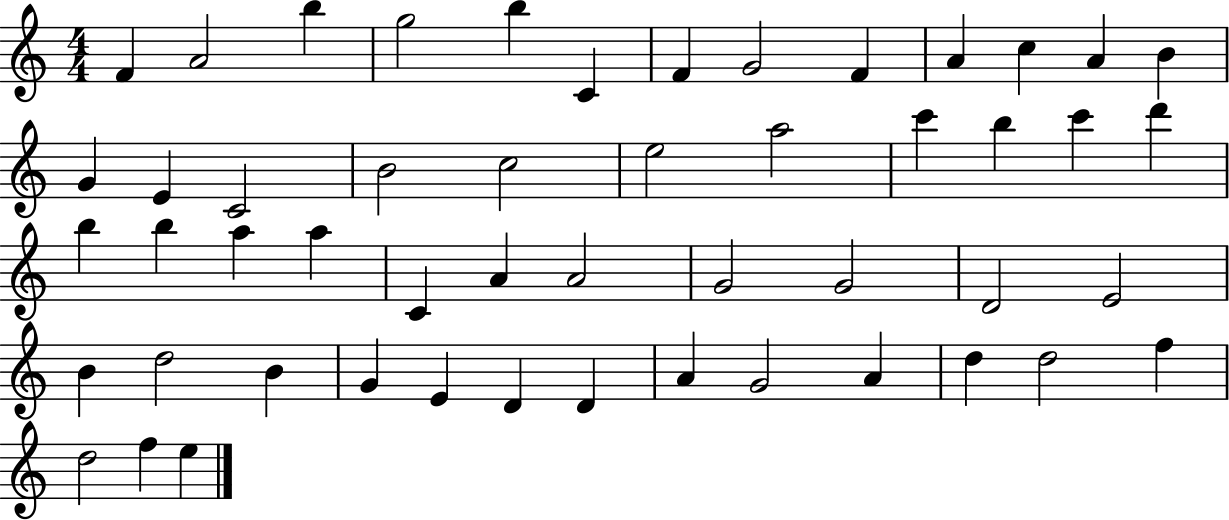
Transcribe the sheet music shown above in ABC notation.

X:1
T:
M:4/4
L:1/8
K:C
F2 A4 b2 | g4 b2 C2 | F2 G4 F2 | A2 c2 A2 B2 |
G2 E2 C4 | B4 c4 | e4 a4 | c'2 b2 c'2 d'2 |
b2 b2 a2 a2 | C2 A2 A4 | G4 G4 | D4 E4 |
B2 d4 B2 | G2 E2 D2 D2 | A2 G4 A2 | d2 d4 f2 |
d4 f2 e2 |]